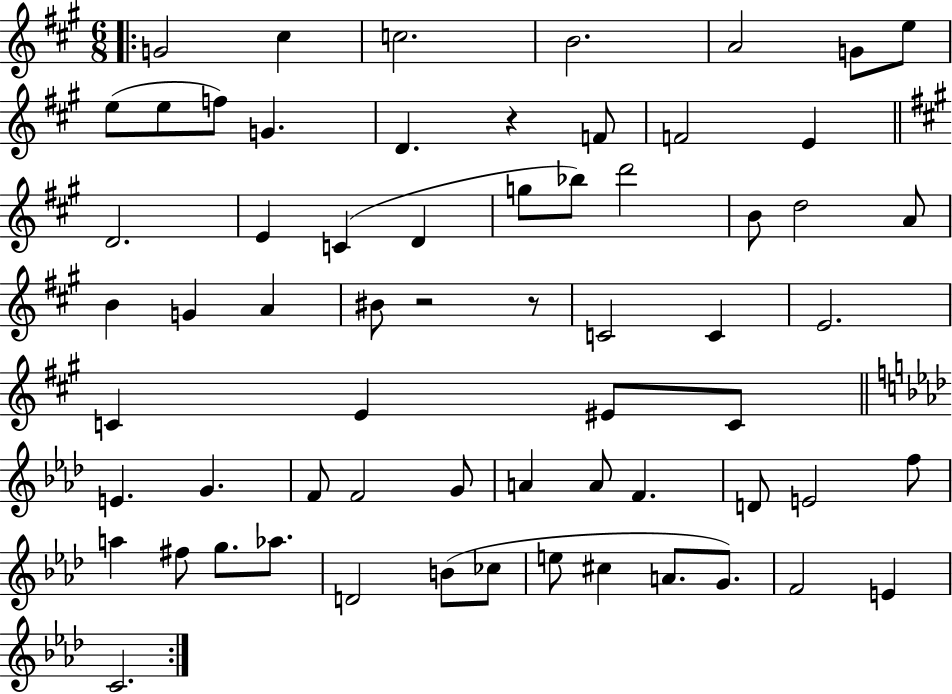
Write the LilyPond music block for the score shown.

{
  \clef treble
  \numericTimeSignature
  \time 6/8
  \key a \major
  \repeat volta 2 { \bar ".|:" g'2 cis''4 | c''2. | b'2. | a'2 g'8 e''8 | \break e''8( e''8 f''8) g'4. | d'4. r4 f'8 | f'2 e'4 | \bar "||" \break \key a \major d'2. | e'4 c'4( d'4 | g''8 bes''8) d'''2 | b'8 d''2 a'8 | \break b'4 g'4 a'4 | bis'8 r2 r8 | c'2 c'4 | e'2. | \break c'4 e'4 eis'8 c'8 | \bar "||" \break \key aes \major e'4. g'4. | f'8 f'2 g'8 | a'4 a'8 f'4. | d'8 e'2 f''8 | \break a''4 fis''8 g''8. aes''8. | d'2 b'8( ces''8 | e''8 cis''4 a'8. g'8.) | f'2 e'4 | \break c'2. | }
}